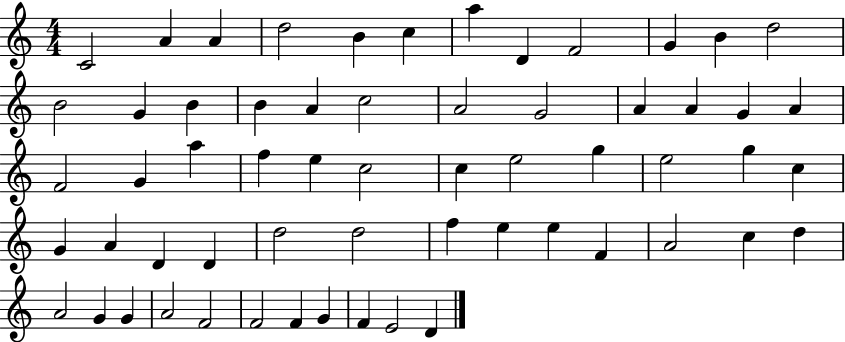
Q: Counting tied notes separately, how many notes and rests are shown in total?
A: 60